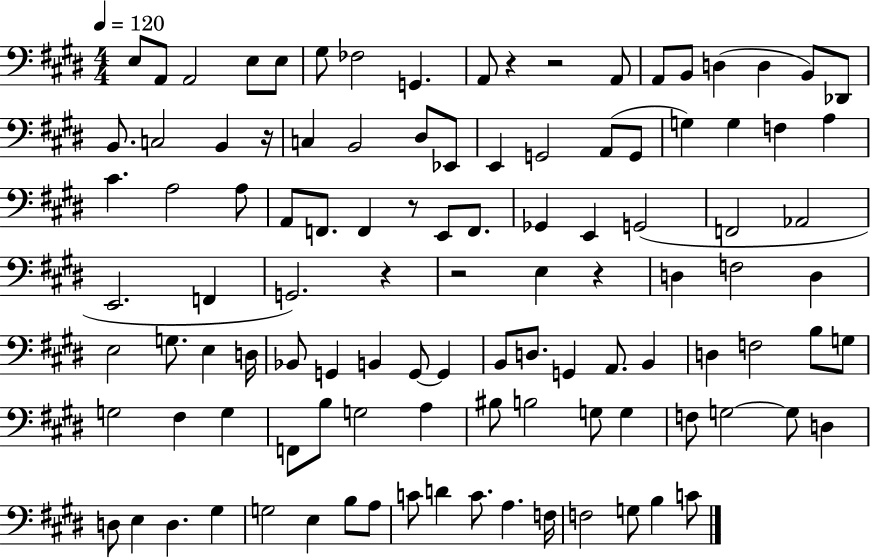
{
  \clef bass
  \numericTimeSignature
  \time 4/4
  \key e \major
  \tempo 4 = 120
  e8 a,8 a,2 e8 e8 | gis8 fes2 g,4. | a,8 r4 r2 a,8 | a,8 b,8 d4( d4 b,8) des,8 | \break b,8. c2 b,4 r16 | c4 b,2 dis8 ees,8 | e,4 g,2 a,8( g,8 | g4) g4 f4 a4 | \break cis'4. a2 a8 | a,8 f,8. f,4 r8 e,8 f,8. | ges,4 e,4 g,2( | f,2 aes,2 | \break e,2. f,4 | g,2.) r4 | r2 e4 r4 | d4 f2 d4 | \break e2 g8. e4 d16 | bes,8 g,4 b,4 g,8~ g,4 | b,8 d8. g,4 a,8. b,4 | d4 f2 b8 g8 | \break g2 fis4 g4 | f,8 b8 g2 a4 | bis8 b2 g8 g4 | f8 g2~ g8 d4 | \break d8 e4 d4. gis4 | g2 e4 b8 a8 | c'8 d'4 c'8. a4. f16 | f2 g8 b4 c'8 | \break \bar "|."
}